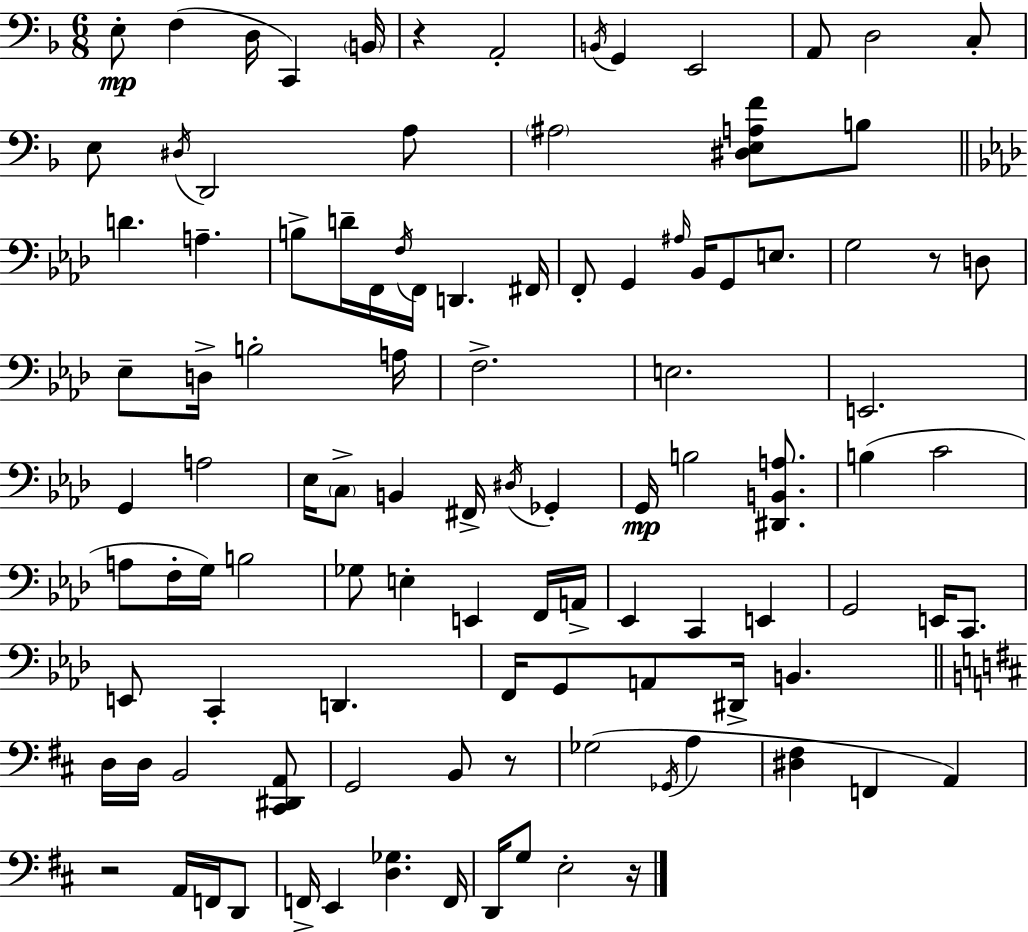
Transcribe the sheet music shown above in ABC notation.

X:1
T:
M:6/8
L:1/8
K:F clef=bass
!mp!.E, (F,2 D,/2 C,,2) =B,,/2 | z2 .A,,4 | {/=B,,/2} G,,2 E,,4 | A,, D,4 .C, |
E, {/^D,/2} =D,,4 A, | ^A,4 [^D,E,=A,F] =B, ||
K:Ab clef=bass
=D3 !tenuto!=A,3 | !accent!=B, !tenuto!=D/2 F,,/2 {/F,/2} F,,/2 =D,,3 ^F,,/2 | .F,, G,,2 {^A,/2} B,,/2 G,, =E,3/2 | G,4 z =D, |
!tenuto!E, !accent!=D,/2 .=B,4 =A,/2 | !accent!F,6 | =E,6 | =E,,6 |
G,,2 =A,4 | E,/2 !accent!C, =B,,2 !accent!^F,,/2 {/^D,/2} ._G,,2 | !mp!G,,/2 =B,4 [^D,,=B,,=A,]3/2 | (=B,2 C4 |
=A, .F,/2 G,/2) =B,4 | _G, .=E,2 =E,,2 F,,/2 !accent!=A,,/2 | E,,2 C,,2 =E,,2 | G,,4 =E,,/2 C,,3/2 |
=E,, .C,,2 =D,,3 | F,,/2 G,, =A,, !accent!^D,,/2 =B,,3 ||
K:Bm clef=bass
D,/2 D,/2 B,,4 [C,,^D,,A,,] | G,,4 B,, z | (_G,4 {/_G,,/2} A,2 | [^D,F,]2 =F,,2 A,,2) |
z4 A,,/2 =F,,/2 D,, | !accent!=F,,/2 E,,2 [D,_G,]3 =F,,/2 | D,,/2 G, .E,4 z/2 |]